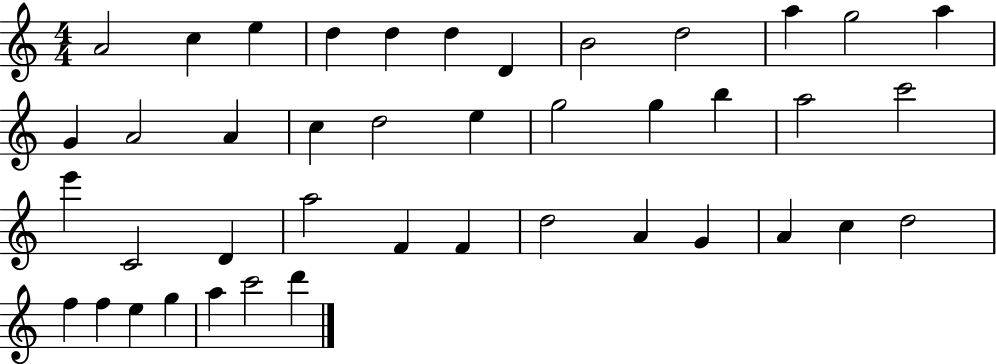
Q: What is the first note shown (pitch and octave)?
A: A4